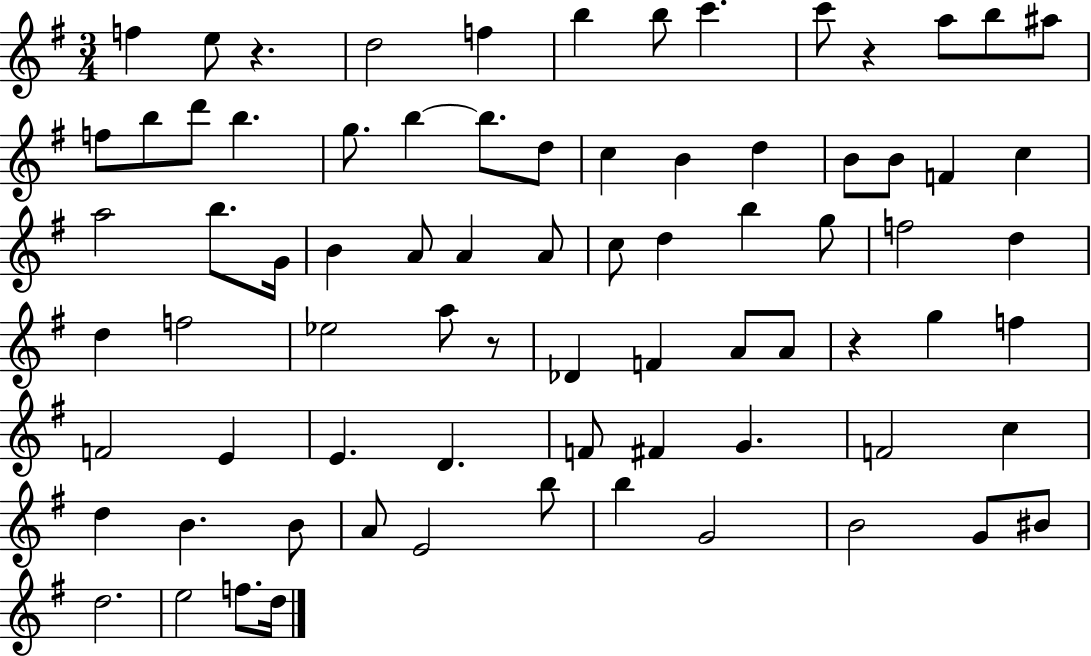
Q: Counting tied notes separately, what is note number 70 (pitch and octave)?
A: D5